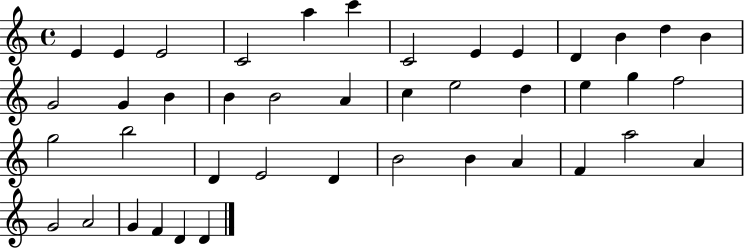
{
  \clef treble
  \time 4/4
  \defaultTimeSignature
  \key c \major
  e'4 e'4 e'2 | c'2 a''4 c'''4 | c'2 e'4 e'4 | d'4 b'4 d''4 b'4 | \break g'2 g'4 b'4 | b'4 b'2 a'4 | c''4 e''2 d''4 | e''4 g''4 f''2 | \break g''2 b''2 | d'4 e'2 d'4 | b'2 b'4 a'4 | f'4 a''2 a'4 | \break g'2 a'2 | g'4 f'4 d'4 d'4 | \bar "|."
}